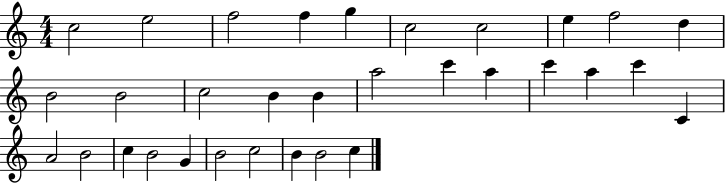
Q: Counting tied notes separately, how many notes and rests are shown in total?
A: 32